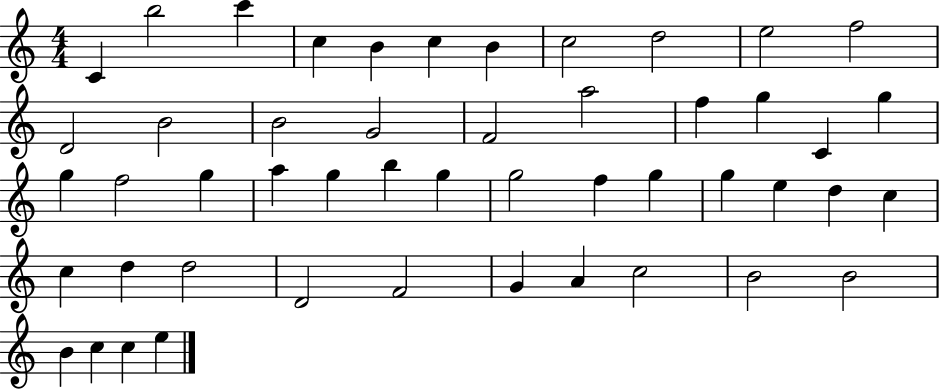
C4/q B5/h C6/q C5/q B4/q C5/q B4/q C5/h D5/h E5/h F5/h D4/h B4/h B4/h G4/h F4/h A5/h F5/q G5/q C4/q G5/q G5/q F5/h G5/q A5/q G5/q B5/q G5/q G5/h F5/q G5/q G5/q E5/q D5/q C5/q C5/q D5/q D5/h D4/h F4/h G4/q A4/q C5/h B4/h B4/h B4/q C5/q C5/q E5/q